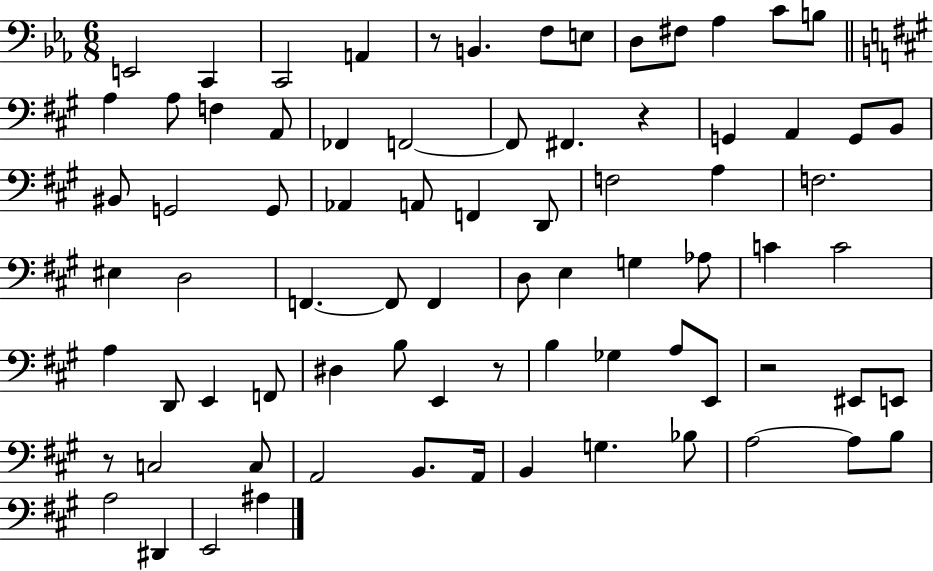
{
  \clef bass
  \numericTimeSignature
  \time 6/8
  \key ees \major
  e,2 c,4 | c,2 a,4 | r8 b,4. f8 e8 | d8 fis8 aes4 c'8 b8 | \break \bar "||" \break \key a \major a4 a8 f4 a,8 | fes,4 f,2~ | f,8 fis,4. r4 | g,4 a,4 g,8 b,8 | \break bis,8 g,2 g,8 | aes,4 a,8 f,4 d,8 | f2 a4 | f2. | \break eis4 d2 | f,4.~ f,8 f,4 | d8 e4 g4 aes8 | c'4 c'2 | \break a4 d,8 e,4 f,8 | dis4 b8 e,4 r8 | b4 ges4 a8 e,8 | r2 eis,8 e,8 | \break r8 c2 c8 | a,2 b,8. a,16 | b,4 g4. bes8 | a2~ a8 b8 | \break a2 dis,4 | e,2 ais4 | \bar "|."
}